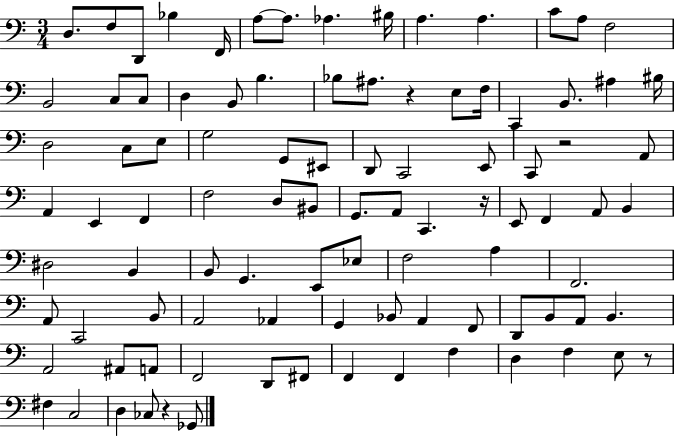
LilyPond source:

{
  \clef bass
  \numericTimeSignature
  \time 3/4
  \key c \major
  d8. f8 d,8 bes4 f,16 | a8~ a8. aes4. bis16 | a4. a4. | c'8 a8 f2 | \break b,2 c8 c8 | d4 b,8 b4. | bes8 ais8. r4 e8 f16 | c,4 b,8. ais4 bis16 | \break d2 c8 e8 | g2 g,8 eis,8 | d,8 c,2 e,8 | c,8 r2 a,8 | \break a,4 e,4 f,4 | f2 d8 bis,8 | g,8. a,8 c,4. r16 | e,8 f,4 a,8 b,4 | \break dis2 b,4 | b,8 g,4. e,8 ees8 | f2 a4 | f,2. | \break a,8 c,2 b,8 | a,2 aes,4 | g,4 bes,8 a,4 f,8 | d,8 b,8 a,8 b,4. | \break a,2 ais,8 a,8 | f,2 d,8 fis,8 | f,4 f,4 f4 | d4 f4 e8 r8 | \break fis4 c2 | d4 ces8 r4 ges,8 | \bar "|."
}